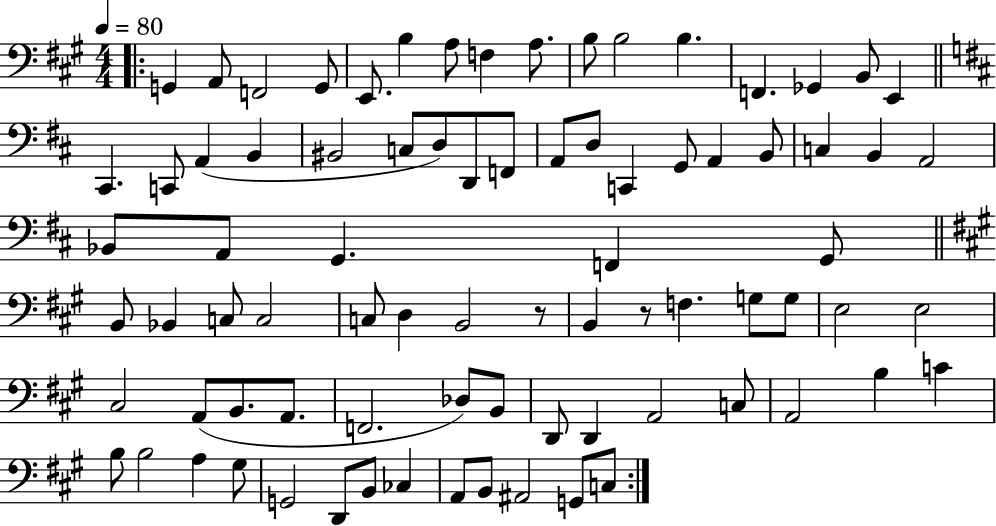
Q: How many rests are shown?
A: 2